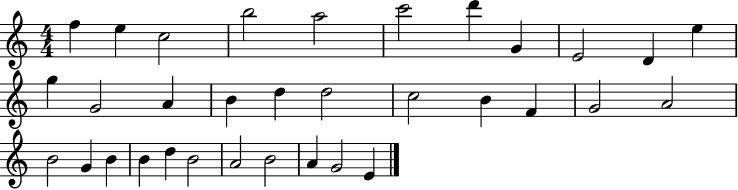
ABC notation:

X:1
T:
M:4/4
L:1/8
K:C
f2 e2 c4 | b4 a4 | c'4 d'2 G2 | E4 D2 e2 |
g2 G4 A2 | B2 d2 d4 | c4 B2 F2 | G4 A4 |
B4 G2 B2 | B2 d2 B4 | A4 B4 | A2 G4 E2 |]